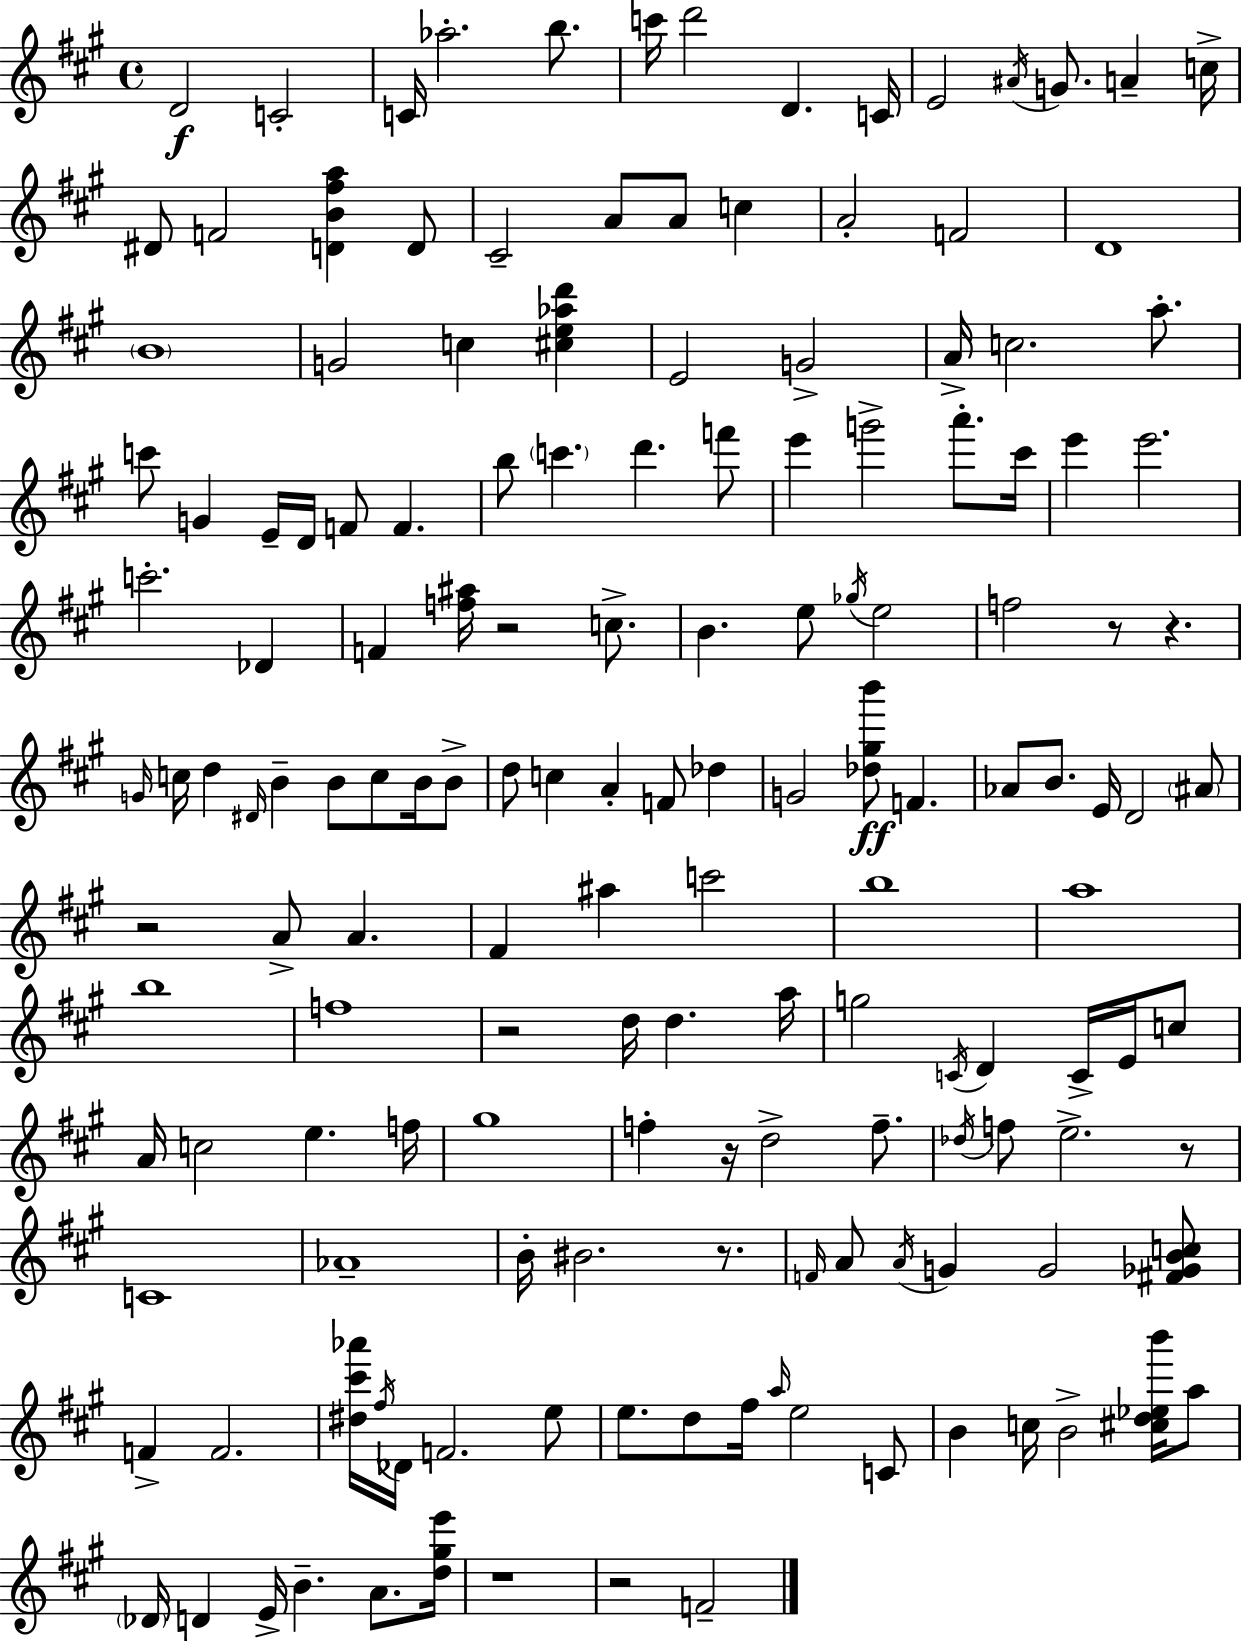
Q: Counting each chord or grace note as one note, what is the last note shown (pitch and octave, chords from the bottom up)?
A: F4